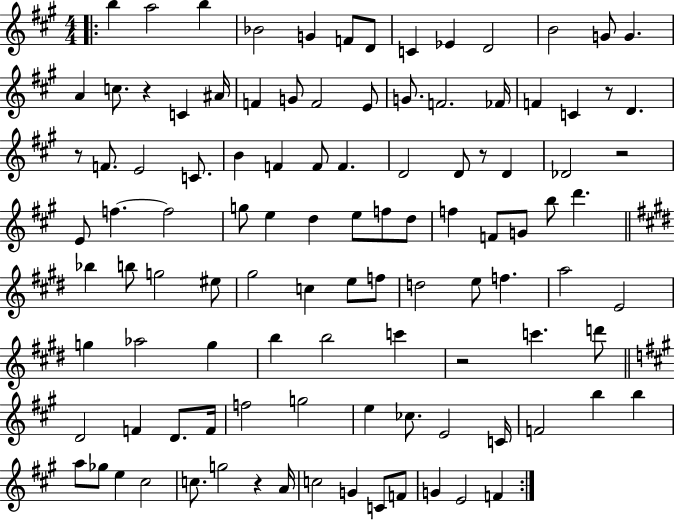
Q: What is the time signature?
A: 4/4